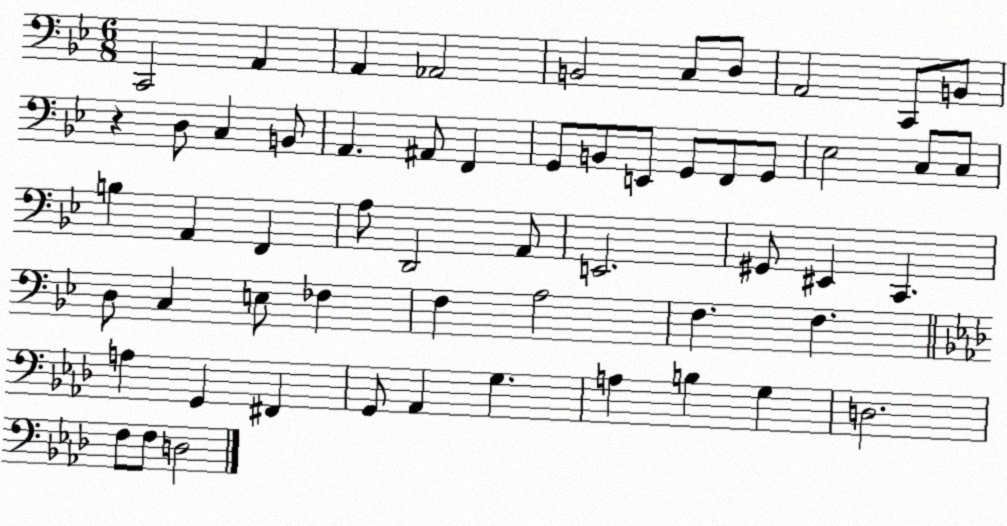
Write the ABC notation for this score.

X:1
T:
M:6/8
L:1/8
K:Bb clef=bass
C,,4 A,,2 | A,,2 _A,,4 | =B,,4 C, D, | A,,4 C,, =B,, |
z2 D, C,2 =B,, | A,,3 ^A,, F,,2 | G,, =B,, =E,, G,, F,, G,, | E,4 C, C, |
=B,2 A,,2 F,,2 | A, D,,4 A,, | =E,,6 | ^G,, ^E,,2 C,,3 |
D, C,2 =E, _F,2 | F,2 A,4 | F,3 F,3 ||
K:Ab clef=bass
=A,2 G,,2 ^F,,2 | G,, A,,2 G,3 | =A,2 =B,2 G,2 | =D,6 |
F, F, =D,4 |]